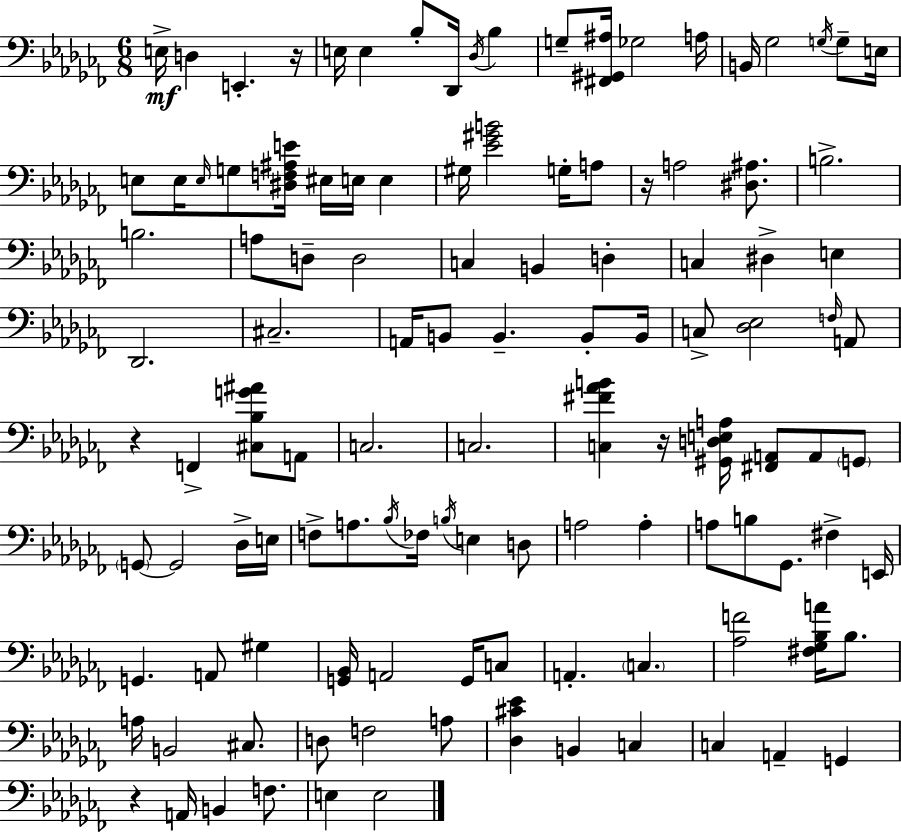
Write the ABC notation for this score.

X:1
T:
M:6/8
L:1/8
K:Abm clef=bass
!mf!!accent!=E,/2 =D,2 .=E,,3 z/2 | =E,/2 =E,2 .B, D,,/2 {/D,/2} B,2 | !tenuto!=G, [^F,,^G,,^A,]/2 _G,4 =A,/2 | =B,,/2 G,4 {/=G,/2} !tenuto!=G, =E,/2 |
=E, =E,/2 {=E,/2} =G, [^D,=F,^A,=E]/2 ^E,/2 =E,/2 =E,2 | ^G,/2 [E^G=B]4 .=G,/2 =A, | z/2 =A,4 [^D,^A,]3/2 | !accent!=B,6 |
=B,6 | =A, !tenuto!=D, =D,4 | =C,2 =B,,2 .=D,2 | =C,2 !accent!^D,2 =E,2 |
D,,6 | !tenuto!^C,6 | =A,,/2 =B,, !tenuto!=B,,3 .=B,, =B,,/2 | !accent!=C, [D,E,]4 {=F,/2} =A,, |
z2 !accent!=F,,2 [^C,B,=G^A] =A,, | =C,6 | =C,6 | [=C,^FA=B]2 z/2 [^G,,=D,=E,=A,]/2 [^F,,=A,,] =A,, =G,, |
=G,,- =G,,4 !accent!D,/2 =E,/2 | !accent!=F, =A,3/2 {/B,/2} _F,/2 {/=B,/2} =E,2 =D, | =A,4 .=A,2 | =A, =B, G,,3/2 !accent!^F,2 =E,,/2 |
=G,,3 =A,, ^G,2 | [=G,,B,,]/2 =A,,4 =G,,/2 =C, | .=A,,3 =C,3 | [A,=F]4 [^F,G,B,=A]/2 B,3/2 |
=A,/2 =B,,4 ^C,3/2 | =D, =F,4 =A, | [D,^CE]2 =B,,2 =C,2 | =C,2 !tenuto!=A,,2 =G,,2 |
z2 =A,,/2 =B,,2 =F,3/2 | =E,2 =E,4 |]